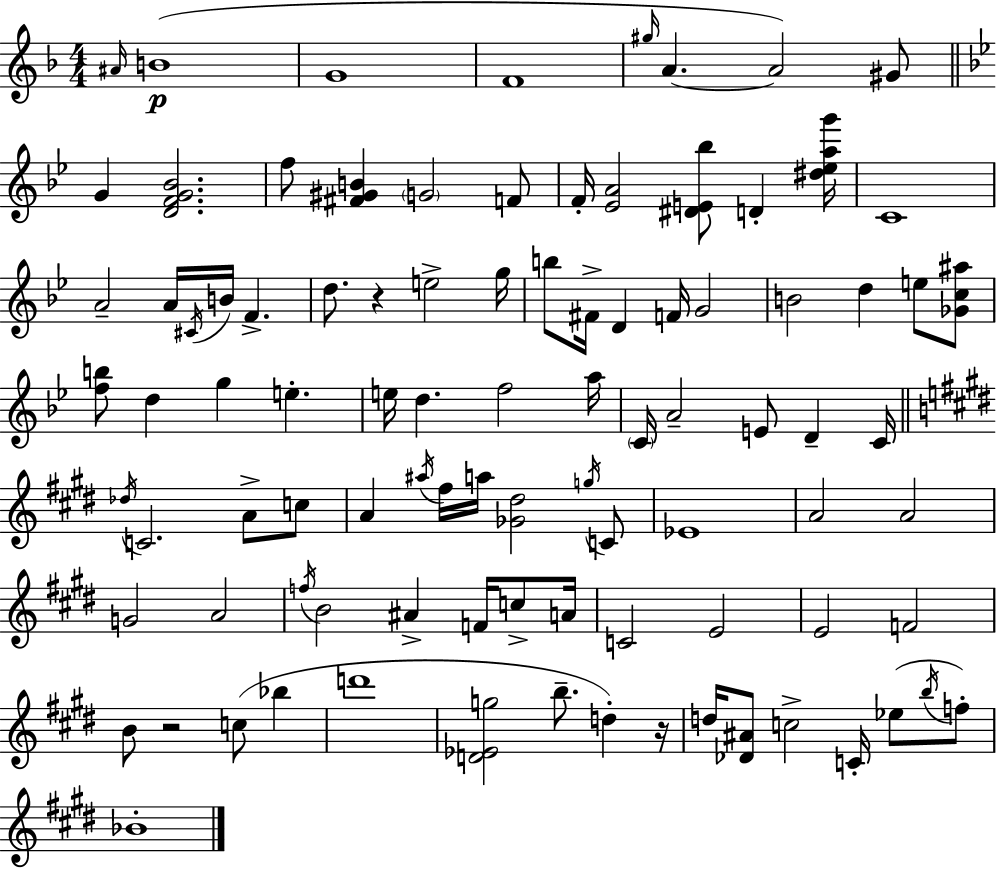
{A#4/s} B4/w G4/w F4/w {G#5/s} A4/q. A4/h G#4/e G4/q [D4,F4,G4,Bb4]/h. F5/e [F#4,G#4,B4]/q G4/h F4/e F4/s [Eb4,A4]/h [D#4,E4,Bb5]/e D4/q [D#5,Eb5,A5,G6]/s C4/w A4/h A4/s {C#4/s} B4/s F4/q. D5/e. R/q E5/h G5/s B5/e F#4/s D4/q F4/s G4/h B4/h D5/q E5/e [Gb4,C5,A#5]/e [F5,B5]/e D5/q G5/q E5/q. E5/s D5/q. F5/h A5/s C4/s A4/h E4/e D4/q C4/s {Db5/s} C4/h. A4/e C5/e A4/q {A#5/s} F#5/s A5/s [Gb4,D#5]/h {G5/s} C4/e Eb4/w A4/h A4/h G4/h A4/h {F5/s} B4/h A#4/q F4/s C5/e A4/s C4/h E4/h E4/h F4/h B4/e R/h C5/e Bb5/q D6/w [D4,Eb4,G5]/h B5/e. D5/q R/s D5/s [Db4,A#4]/e C5/h C4/s Eb5/e {B5/s} F5/e Bb4/w